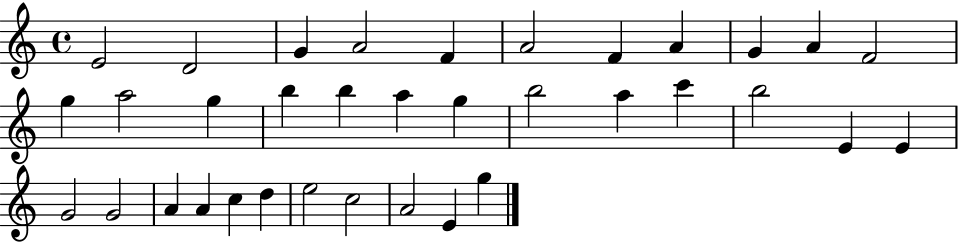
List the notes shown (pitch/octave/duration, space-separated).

E4/h D4/h G4/q A4/h F4/q A4/h F4/q A4/q G4/q A4/q F4/h G5/q A5/h G5/q B5/q B5/q A5/q G5/q B5/h A5/q C6/q B5/h E4/q E4/q G4/h G4/h A4/q A4/q C5/q D5/q E5/h C5/h A4/h E4/q G5/q